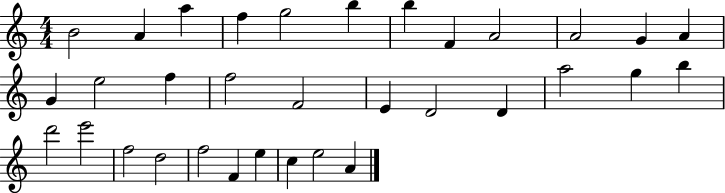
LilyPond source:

{
  \clef treble
  \numericTimeSignature
  \time 4/4
  \key c \major
  b'2 a'4 a''4 | f''4 g''2 b''4 | b''4 f'4 a'2 | a'2 g'4 a'4 | \break g'4 e''2 f''4 | f''2 f'2 | e'4 d'2 d'4 | a''2 g''4 b''4 | \break d'''2 e'''2 | f''2 d''2 | f''2 f'4 e''4 | c''4 e''2 a'4 | \break \bar "|."
}